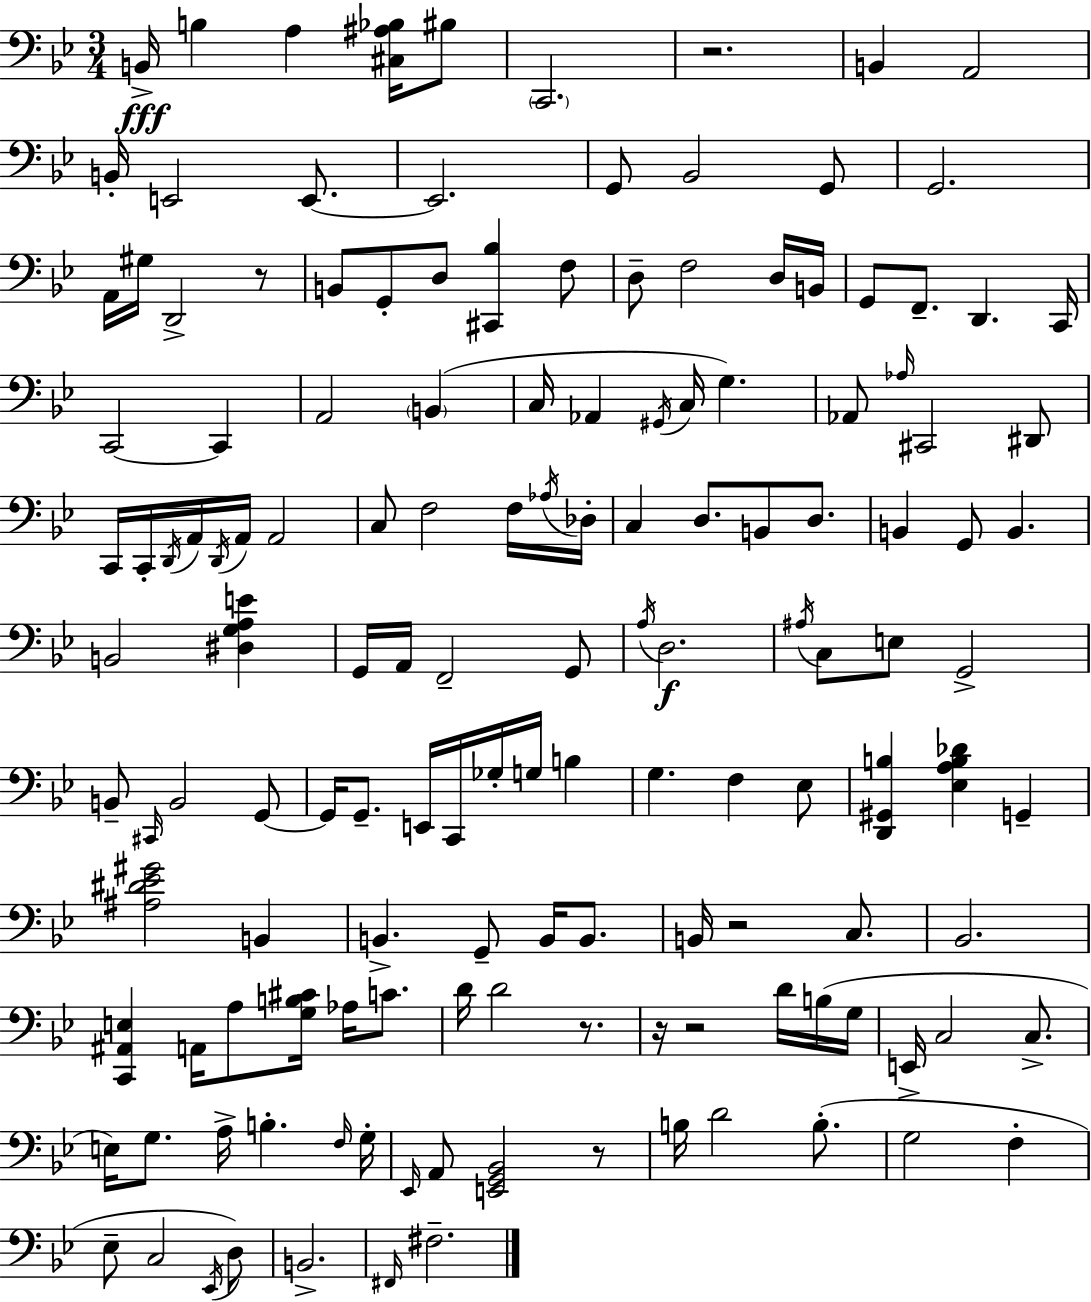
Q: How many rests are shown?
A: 7